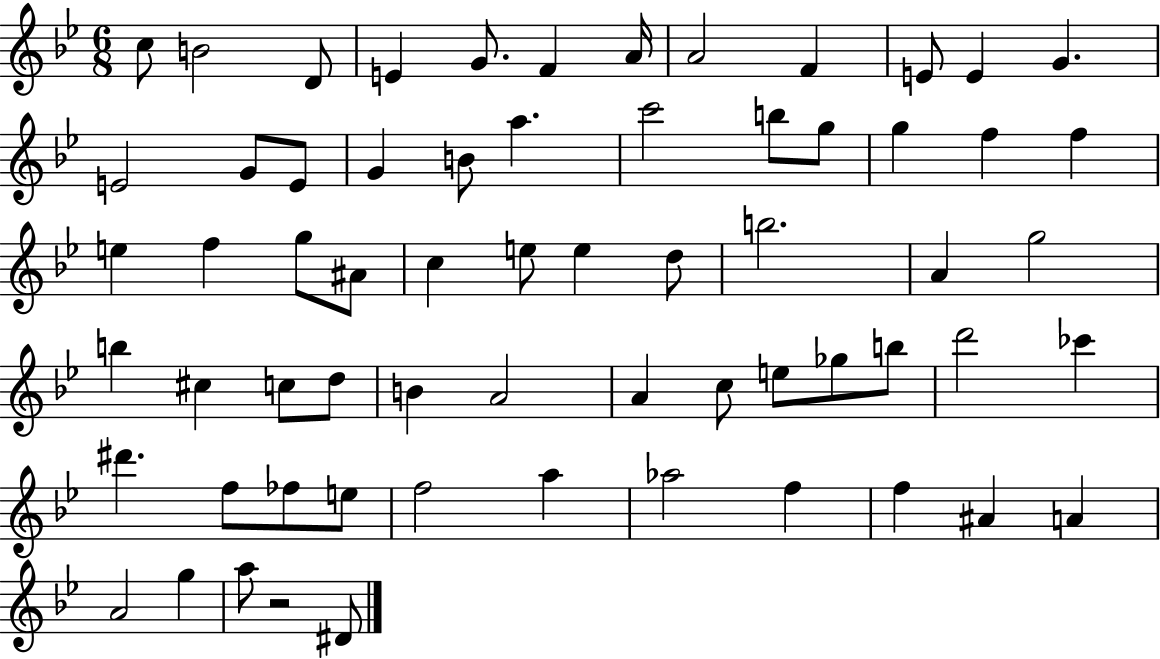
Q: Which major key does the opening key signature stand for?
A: Bb major